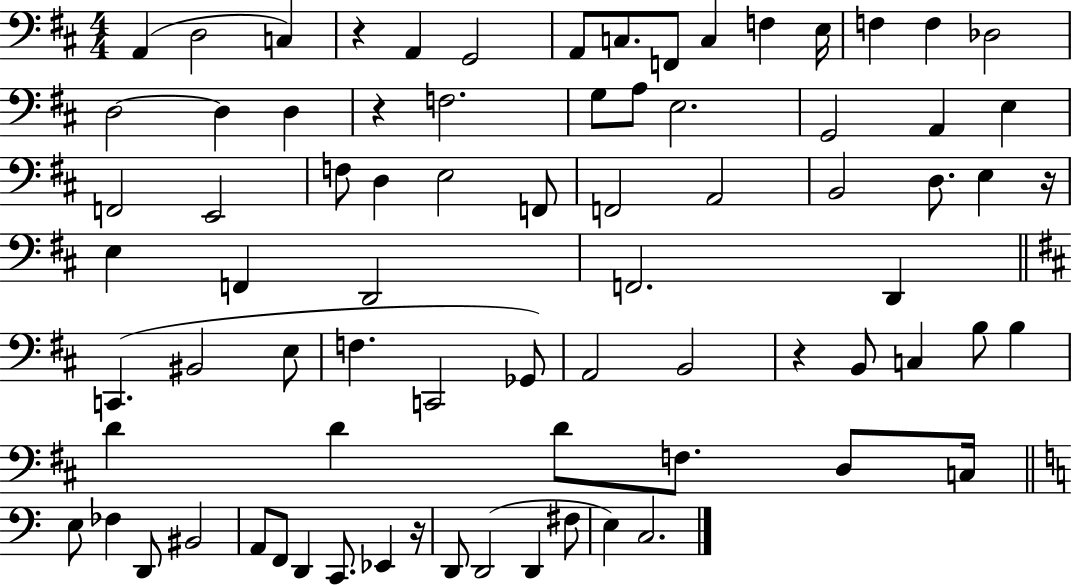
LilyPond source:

{
  \clef bass
  \numericTimeSignature
  \time 4/4
  \key d \major
  a,4( d2 c4) | r4 a,4 g,2 | a,8 c8. f,8 c4 f4 e16 | f4 f4 des2 | \break d2~ d4 d4 | r4 f2. | g8 a8 e2. | g,2 a,4 e4 | \break f,2 e,2 | f8 d4 e2 f,8 | f,2 a,2 | b,2 d8. e4 r16 | \break e4 f,4 d,2 | f,2. d,4 | \bar "||" \break \key b \minor c,4.( bis,2 e8 | f4. c,2 ges,8) | a,2 b,2 | r4 b,8 c4 b8 b4 | \break d'4 d'4 d'8 f8. d8 c16 | \bar "||" \break \key c \major e8 fes4 d,8 bis,2 | a,8 f,8 d,4 c,8. ees,4 r16 | d,8 d,2( d,4 fis8 | e4) c2. | \break \bar "|."
}